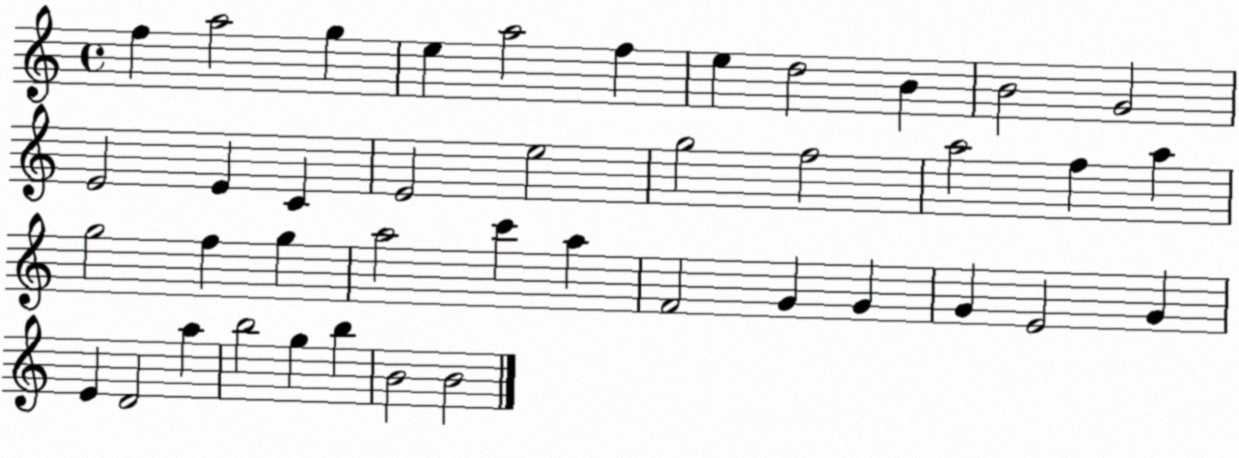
X:1
T:
M:C
L:1/8
K:C
f2 a4 g2 | e2 a4 f2 | e2 d4 B2 | B4 G4 |
E4 E2 C2 | E4 e4 | g4 f4 | a4 f2 a2 |
g4 f2 g2 | a4 c'2 a2 | F4 G2 G2 | G2 E4 G2 |
E2 D4 a2 | b4 g2 b2 | B4 B4 |]